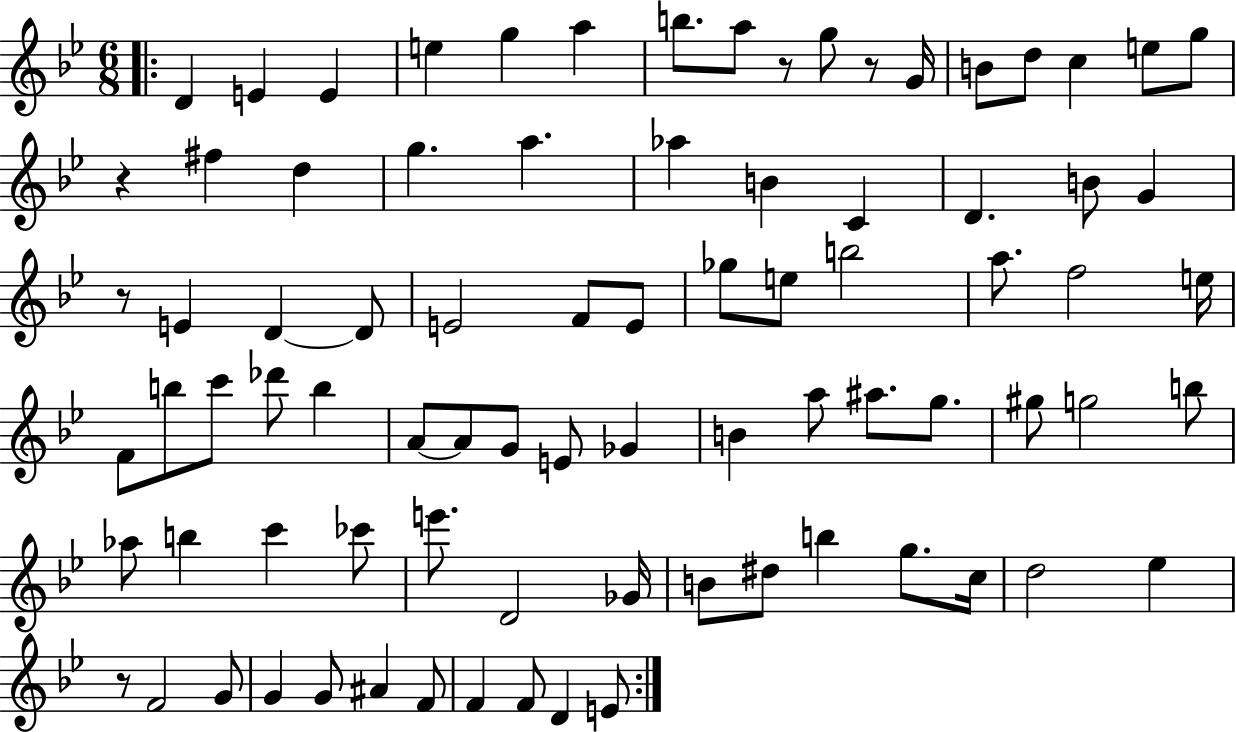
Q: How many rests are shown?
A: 5